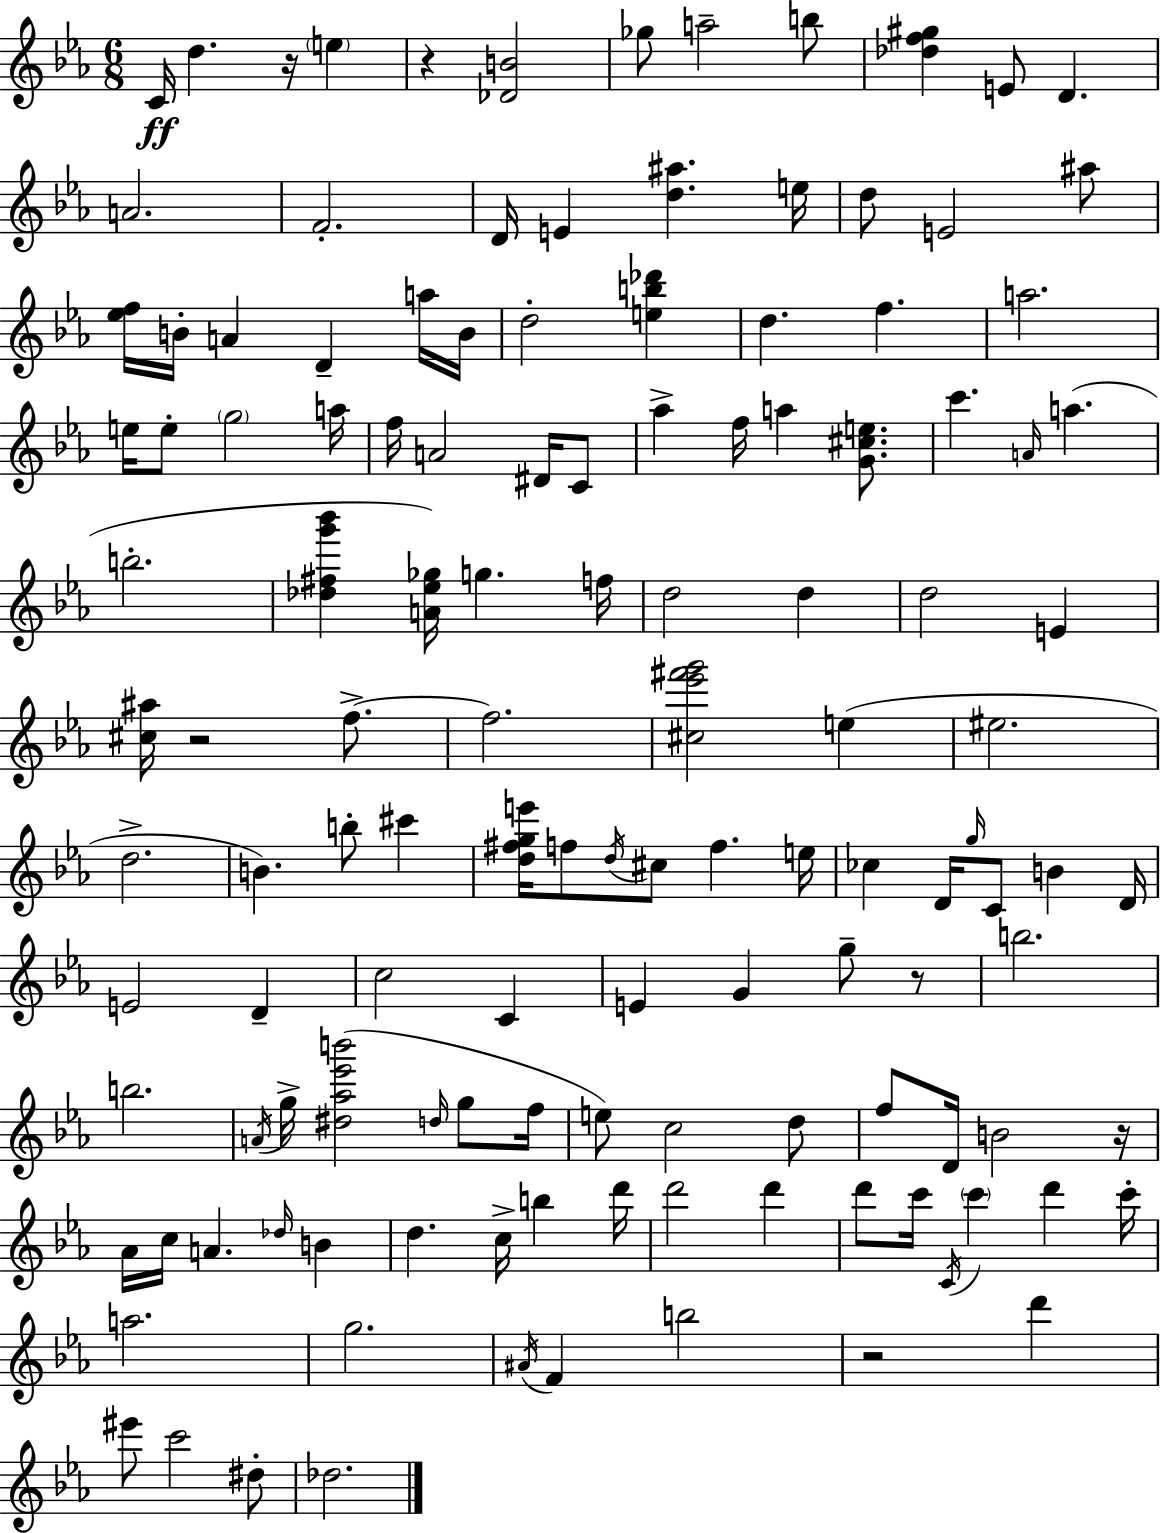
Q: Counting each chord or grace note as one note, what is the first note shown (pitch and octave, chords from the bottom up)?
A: C4